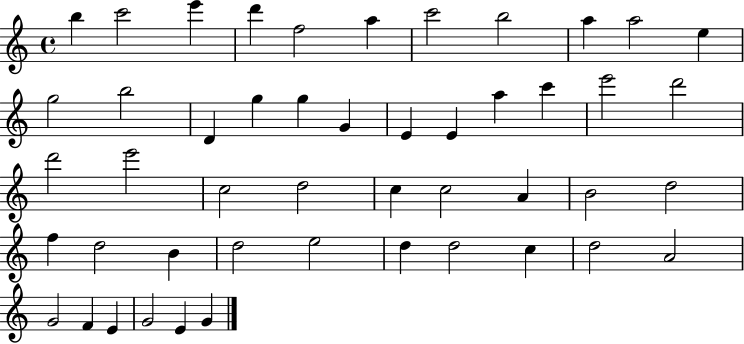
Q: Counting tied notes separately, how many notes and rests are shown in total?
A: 48